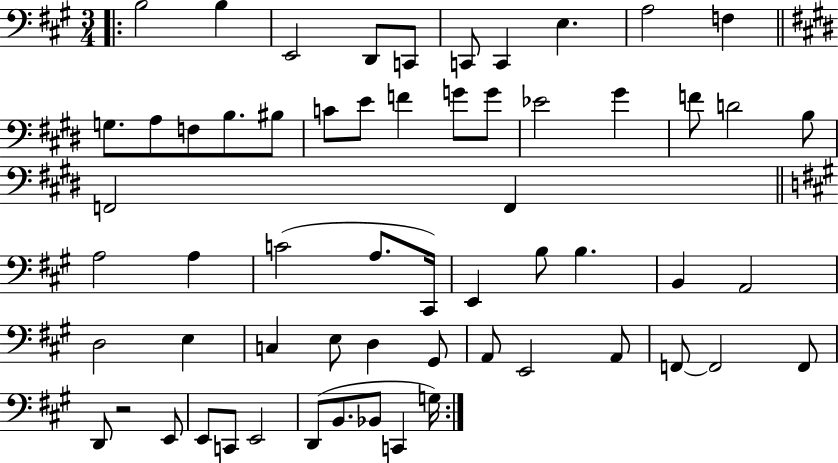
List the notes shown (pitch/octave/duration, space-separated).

B3/h B3/q E2/h D2/e C2/e C2/e C2/q E3/q. A3/h F3/q G3/e. A3/e F3/e B3/e. B#3/e C4/e E4/e F4/q G4/e G4/e Eb4/h G#4/q F4/e D4/h B3/e F2/h F2/q A3/h A3/q C4/h A3/e. C#2/s E2/q B3/e B3/q. B2/q A2/h D3/h E3/q C3/q E3/e D3/q G#2/e A2/e E2/h A2/e F2/e F2/h F2/e D2/e R/h E2/e E2/e C2/e E2/h D2/e B2/e. Bb2/e C2/q G3/s